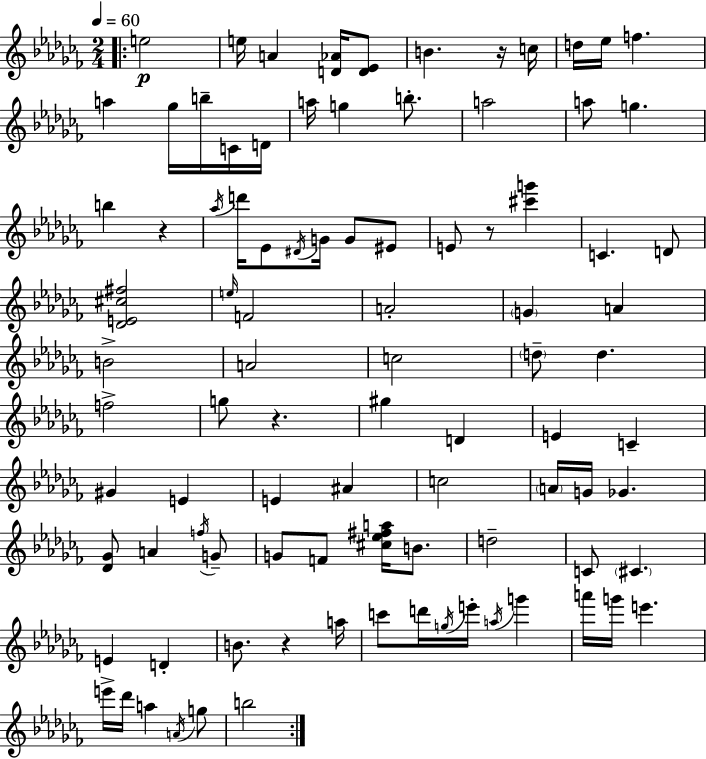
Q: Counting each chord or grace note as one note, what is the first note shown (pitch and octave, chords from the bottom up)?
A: E5